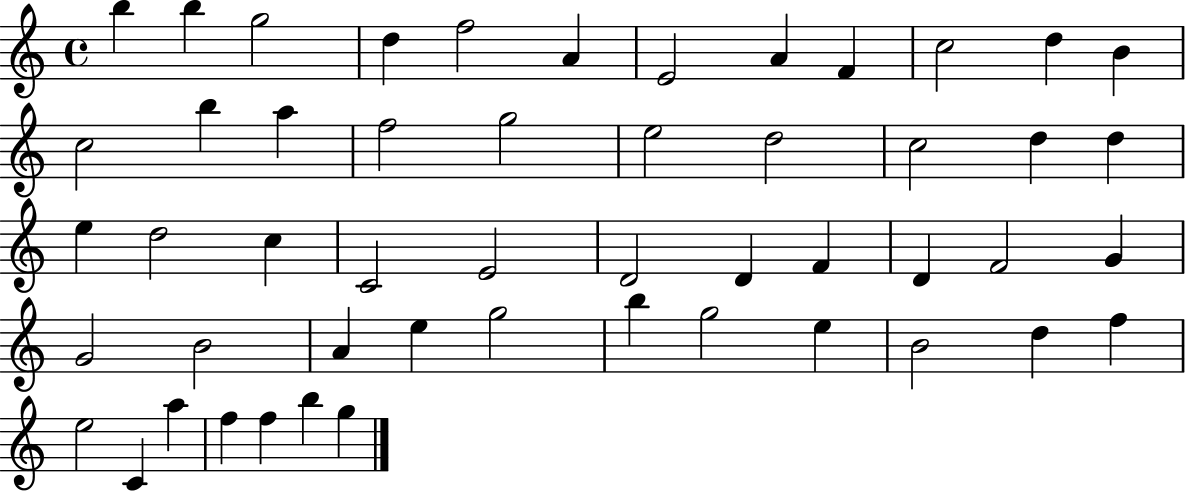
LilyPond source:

{
  \clef treble
  \time 4/4
  \defaultTimeSignature
  \key c \major
  b''4 b''4 g''2 | d''4 f''2 a'4 | e'2 a'4 f'4 | c''2 d''4 b'4 | \break c''2 b''4 a''4 | f''2 g''2 | e''2 d''2 | c''2 d''4 d''4 | \break e''4 d''2 c''4 | c'2 e'2 | d'2 d'4 f'4 | d'4 f'2 g'4 | \break g'2 b'2 | a'4 e''4 g''2 | b''4 g''2 e''4 | b'2 d''4 f''4 | \break e''2 c'4 a''4 | f''4 f''4 b''4 g''4 | \bar "|."
}